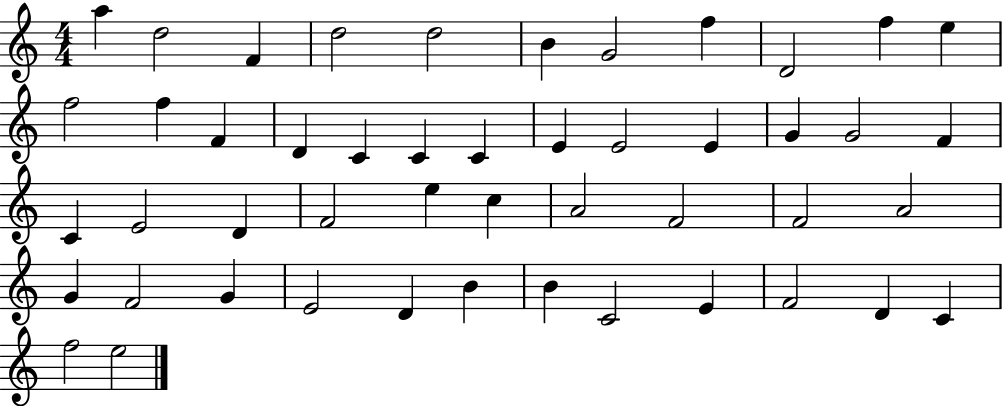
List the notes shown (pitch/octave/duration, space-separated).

A5/q D5/h F4/q D5/h D5/h B4/q G4/h F5/q D4/h F5/q E5/q F5/h F5/q F4/q D4/q C4/q C4/q C4/q E4/q E4/h E4/q G4/q G4/h F4/q C4/q E4/h D4/q F4/h E5/q C5/q A4/h F4/h F4/h A4/h G4/q F4/h G4/q E4/h D4/q B4/q B4/q C4/h E4/q F4/h D4/q C4/q F5/h E5/h